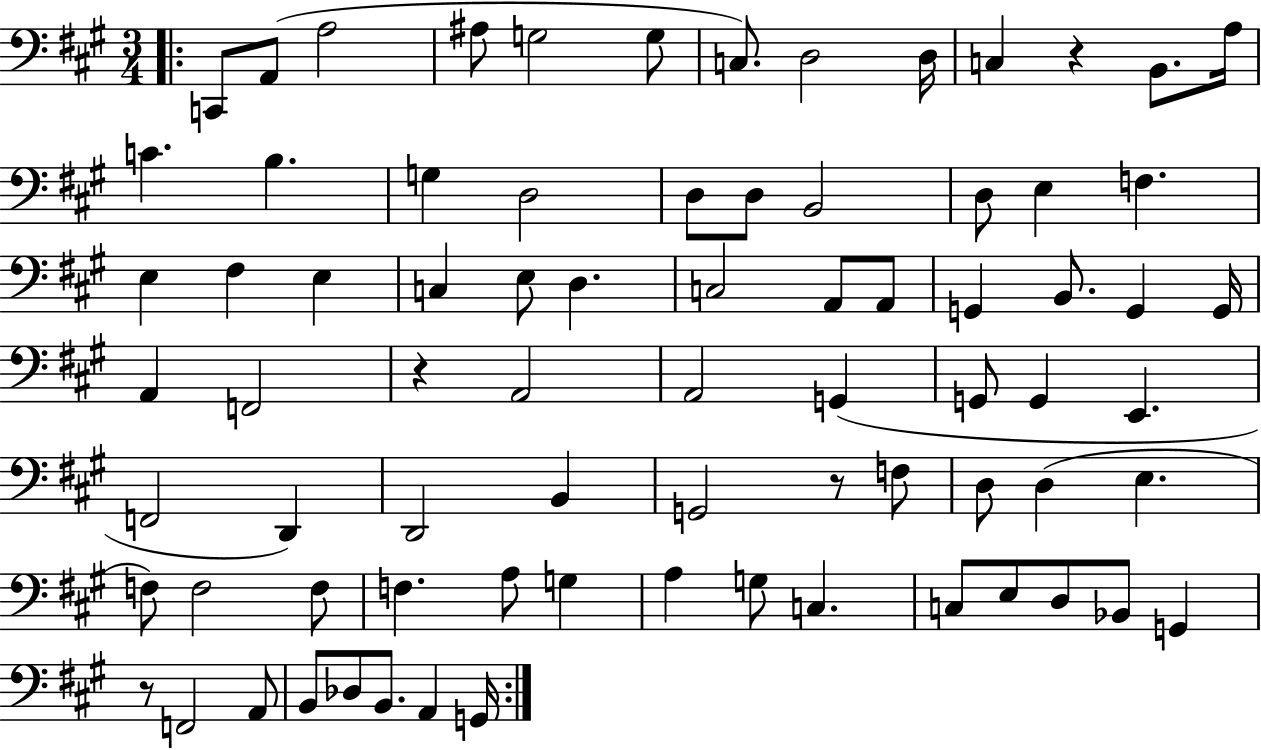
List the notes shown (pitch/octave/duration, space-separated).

C2/e A2/e A3/h A#3/e G3/h G3/e C3/e. D3/h D3/s C3/q R/q B2/e. A3/s C4/q. B3/q. G3/q D3/h D3/e D3/e B2/h D3/e E3/q F3/q. E3/q F#3/q E3/q C3/q E3/e D3/q. C3/h A2/e A2/e G2/q B2/e. G2/q G2/s A2/q F2/h R/q A2/h A2/h G2/q G2/e G2/q E2/q. F2/h D2/q D2/h B2/q G2/h R/e F3/e D3/e D3/q E3/q. F3/e F3/h F3/e F3/q. A3/e G3/q A3/q G3/e C3/q. C3/e E3/e D3/e Bb2/e G2/q R/e F2/h A2/e B2/e Db3/e B2/e. A2/q G2/s